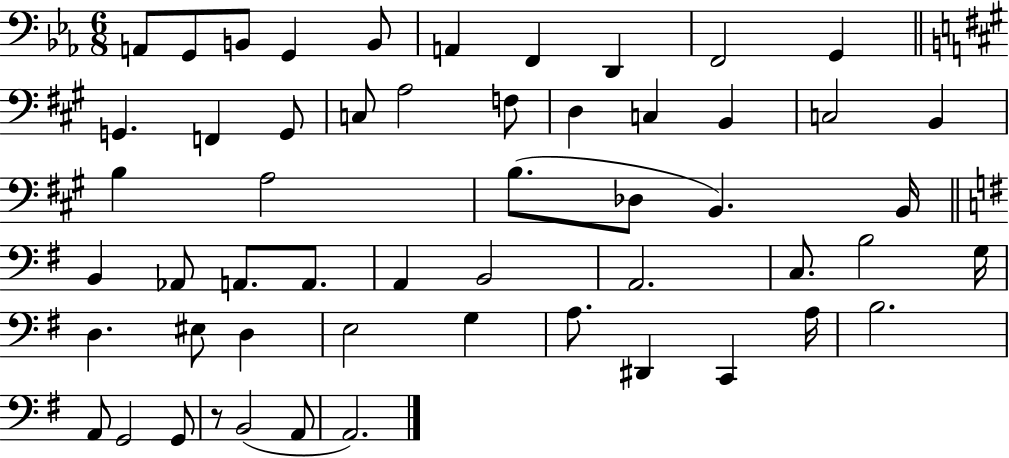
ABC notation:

X:1
T:
M:6/8
L:1/8
K:Eb clef=bass
=A,, G,, =B,, G,,2 =B,, | =A,,2 F,,2 D,,2 | F,,4 G,,2 ||
K:A clef=bass
=G,,3 =F,,2 =G,, | =C, A,4 =F, | D,2 =C,2 B,,2 | =C,4 B,,2 |
B,2 A,4 | (B,3/2 _D, B,,3) B,,/2 ||
K:Em clef=bass
B,,2 _A,, =A,,3/2 =A,,3/2 | A,,2 B,,4 | A,,6 | C,3/2 B,4 G,/2 |
D,3 ^E, D,2 | E,4 G,2 | A,3/2 ^D,,2 C,,2 A,/2 | B,6 |
A,, G,,4 G,, | z (B,,4 A,, | A,,6) |]